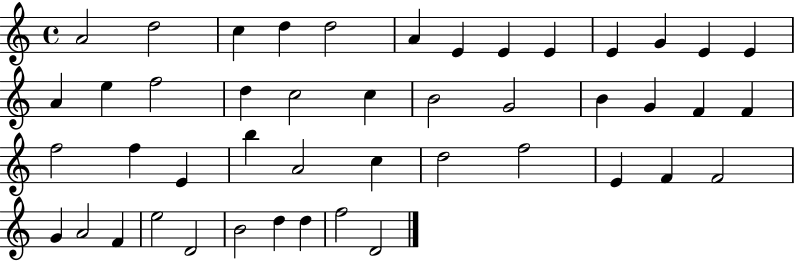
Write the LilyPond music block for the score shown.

{
  \clef treble
  \time 4/4
  \defaultTimeSignature
  \key c \major
  a'2 d''2 | c''4 d''4 d''2 | a'4 e'4 e'4 e'4 | e'4 g'4 e'4 e'4 | \break a'4 e''4 f''2 | d''4 c''2 c''4 | b'2 g'2 | b'4 g'4 f'4 f'4 | \break f''2 f''4 e'4 | b''4 a'2 c''4 | d''2 f''2 | e'4 f'4 f'2 | \break g'4 a'2 f'4 | e''2 d'2 | b'2 d''4 d''4 | f''2 d'2 | \break \bar "|."
}